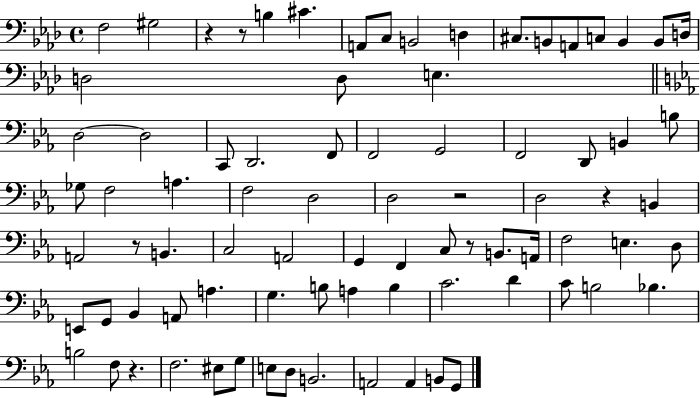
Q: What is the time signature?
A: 4/4